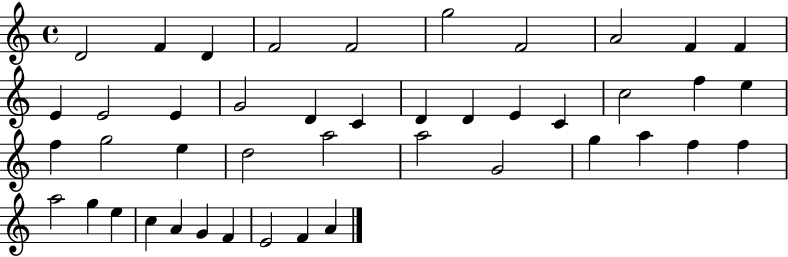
{
  \clef treble
  \time 4/4
  \defaultTimeSignature
  \key c \major
  d'2 f'4 d'4 | f'2 f'2 | g''2 f'2 | a'2 f'4 f'4 | \break e'4 e'2 e'4 | g'2 d'4 c'4 | d'4 d'4 e'4 c'4 | c''2 f''4 e''4 | \break f''4 g''2 e''4 | d''2 a''2 | a''2 g'2 | g''4 a''4 f''4 f''4 | \break a''2 g''4 e''4 | c''4 a'4 g'4 f'4 | e'2 f'4 a'4 | \bar "|."
}